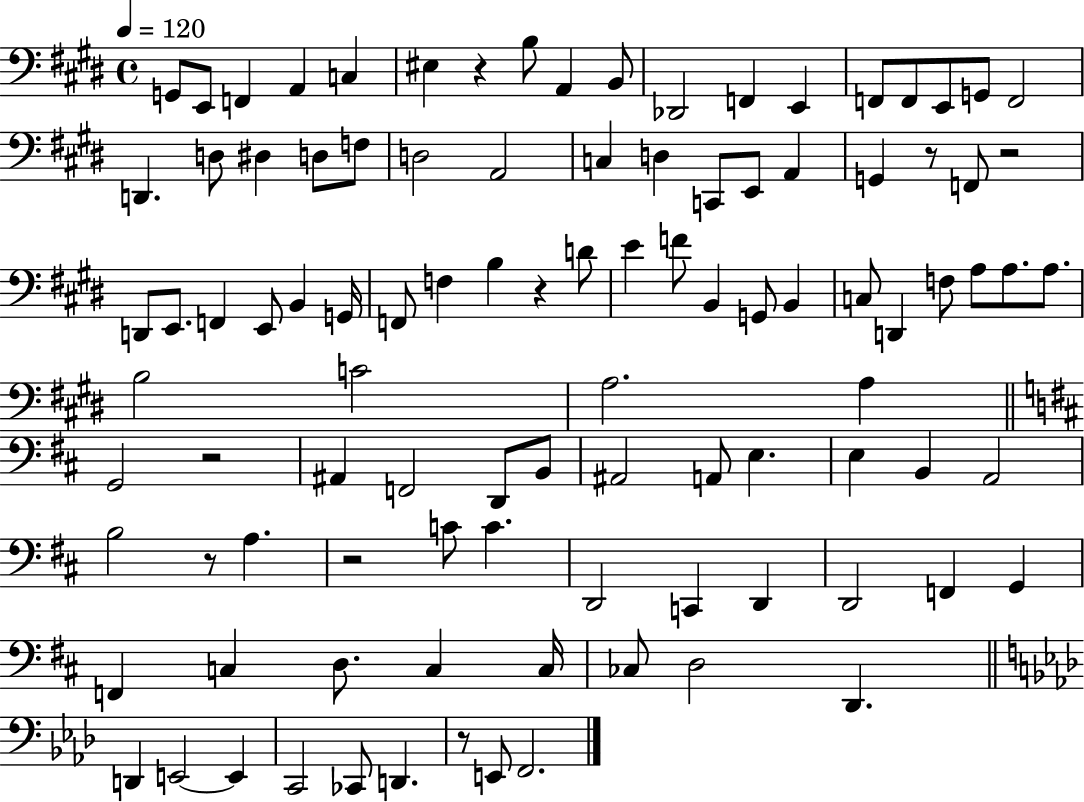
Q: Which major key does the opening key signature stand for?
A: E major